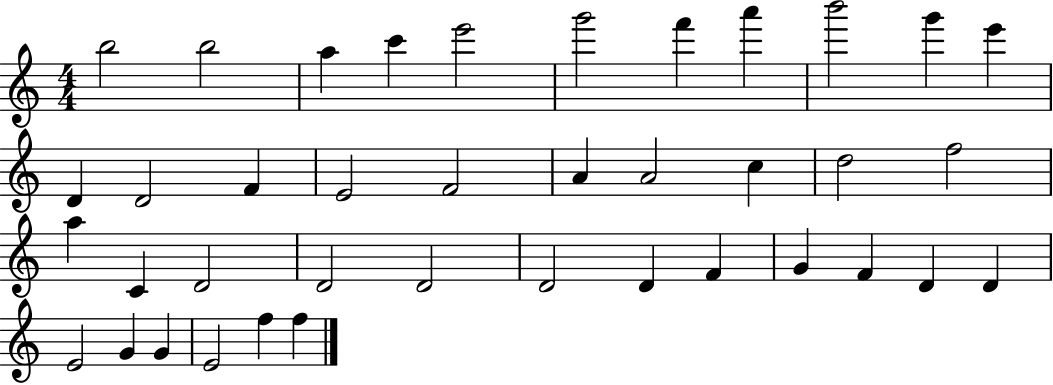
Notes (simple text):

B5/h B5/h A5/q C6/q E6/h G6/h F6/q A6/q B6/h G6/q E6/q D4/q D4/h F4/q E4/h F4/h A4/q A4/h C5/q D5/h F5/h A5/q C4/q D4/h D4/h D4/h D4/h D4/q F4/q G4/q F4/q D4/q D4/q E4/h G4/q G4/q E4/h F5/q F5/q